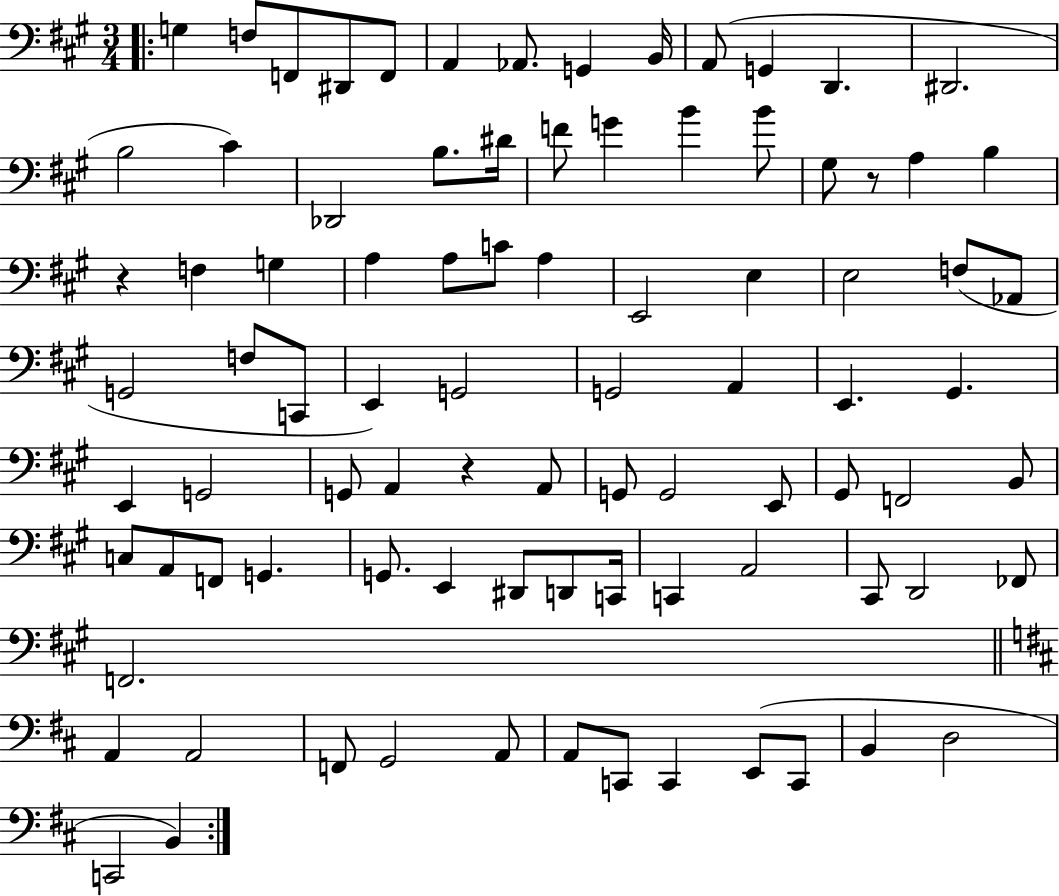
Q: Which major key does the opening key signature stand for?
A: A major